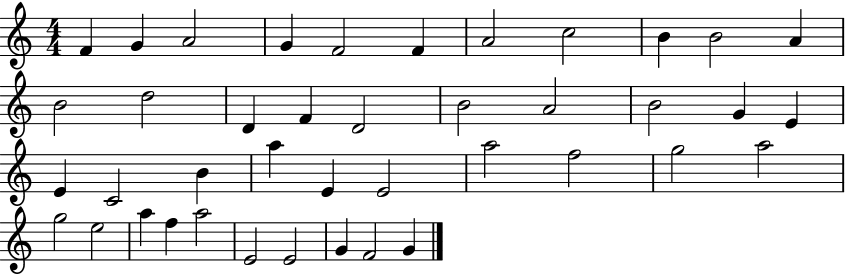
F4/q G4/q A4/h G4/q F4/h F4/q A4/h C5/h B4/q B4/h A4/q B4/h D5/h D4/q F4/q D4/h B4/h A4/h B4/h G4/q E4/q E4/q C4/h B4/q A5/q E4/q E4/h A5/h F5/h G5/h A5/h G5/h E5/h A5/q F5/q A5/h E4/h E4/h G4/q F4/h G4/q